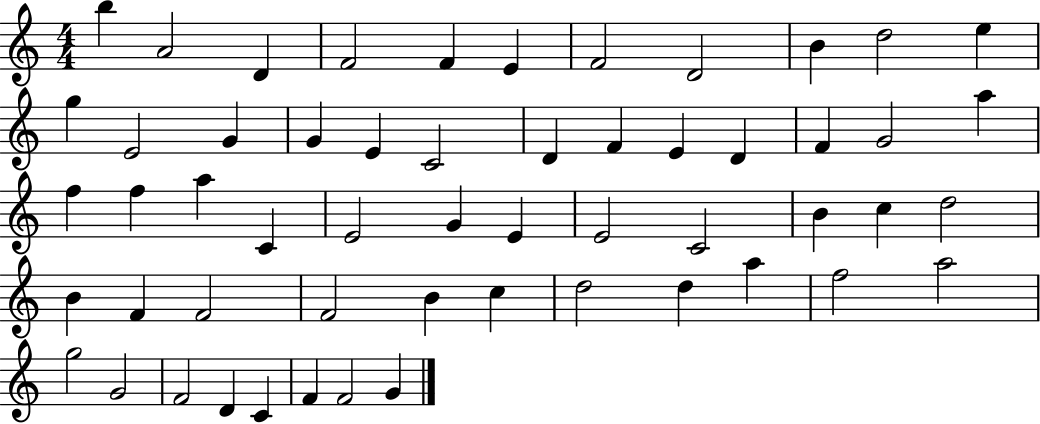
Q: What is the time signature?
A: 4/4